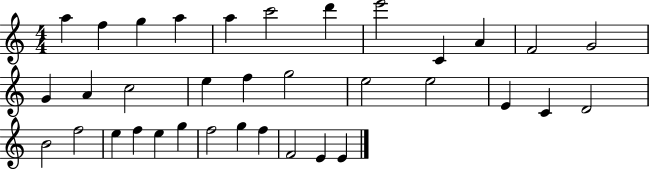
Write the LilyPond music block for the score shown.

{
  \clef treble
  \numericTimeSignature
  \time 4/4
  \key c \major
  a''4 f''4 g''4 a''4 | a''4 c'''2 d'''4 | e'''2 c'4 a'4 | f'2 g'2 | \break g'4 a'4 c''2 | e''4 f''4 g''2 | e''2 e''2 | e'4 c'4 d'2 | \break b'2 f''2 | e''4 f''4 e''4 g''4 | f''2 g''4 f''4 | f'2 e'4 e'4 | \break \bar "|."
}